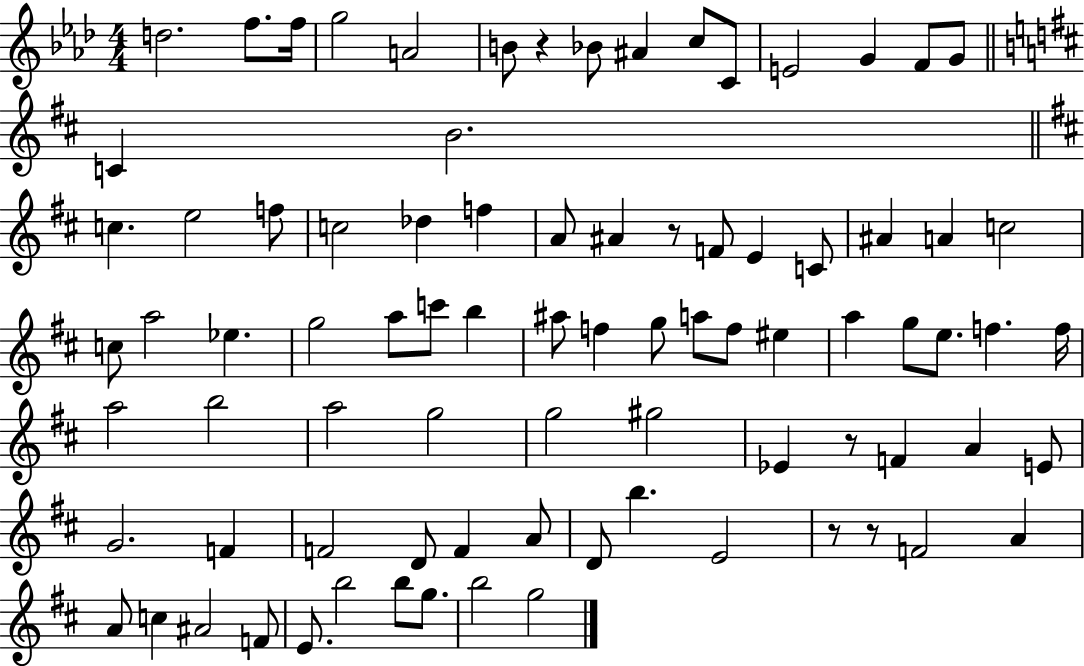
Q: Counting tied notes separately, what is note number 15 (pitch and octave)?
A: C4